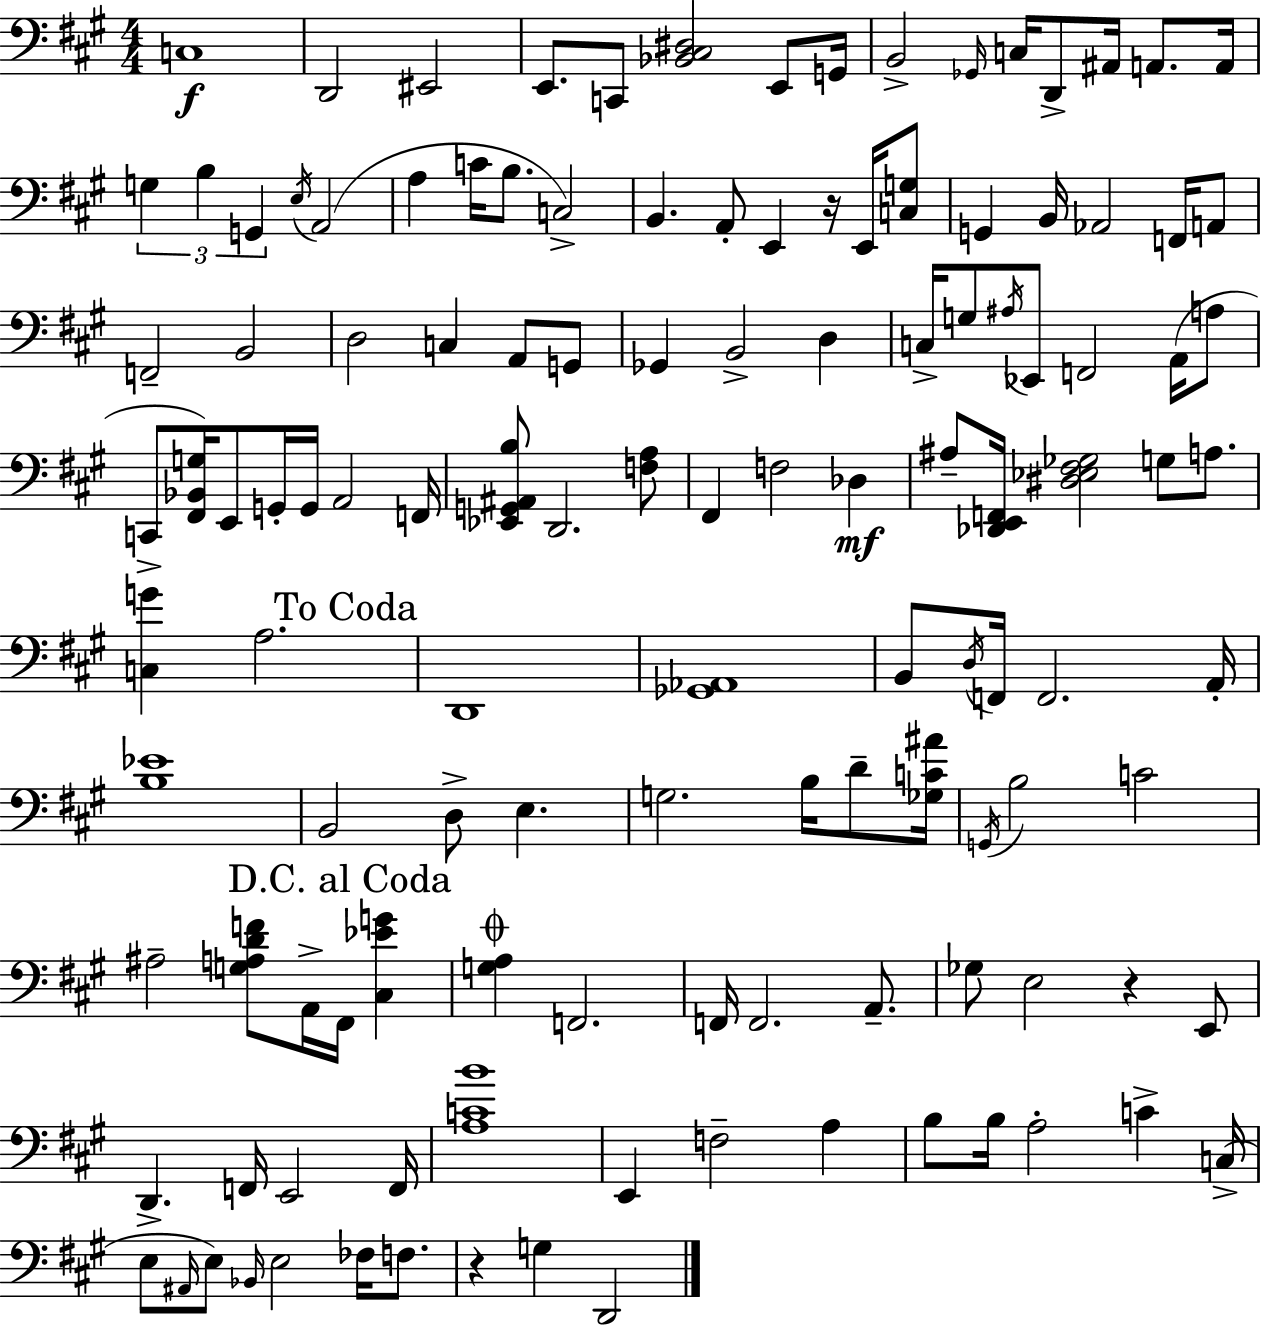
C3/w D2/h E#2/h E2/e. C2/e [Bb2,C#3,D#3]/h E2/e G2/s B2/h {Gb2/s} C3/s D2/e A#2/s A2/e. A2/s 3(G3/q B3/q G2/q) {E3/s} A2/h A3/q C4/s B3/e. C3/h B2/q. A2/e E2/q R/s E2/s [C3,G3]/e G2/q B2/s Ab2/h F2/s A2/e F2/h B2/h D3/h C3/q A2/e G2/e Gb2/q B2/h D3/q C3/s G3/e {A#3/s} Eb2/e F2/h A2/s A3/e C2/e [F#2,Bb2,G3]/s E2/e G2/s G2/s A2/h F2/s [Eb2,G2,A#2,B3]/e D2/h. [F3,A3]/e F#2/q F3/h Db3/q A#3/e [Db2,E2,F2]/s [D#3,Eb3,F#3,Gb3]/h G3/e A3/e. [C3,G4]/q A3/h. D2/w [Gb2,Ab2]/w B2/e {D3/s} F2/s F2/h. A2/s [B3,Eb4]/w B2/h D3/e E3/q. G3/h. B3/s D4/e [Gb3,C4,A#4]/s {G2/s} B3/h C4/h A#3/h [G3,A3,D4,F4]/e A2/s F#2/s [C#3,Eb4,G4]/q [G3,A3]/q F2/h. F2/s F2/h. A2/e. Gb3/e E3/h R/q E2/e D2/q. F2/s E2/h F2/s [A3,C4,B4]/w E2/q F3/h A3/q B3/e B3/s A3/h C4/q C3/s E3/e {A#2/s} E3/e {Bb2/s} E3/h Fb3/s F3/e. R/q G3/q D2/h